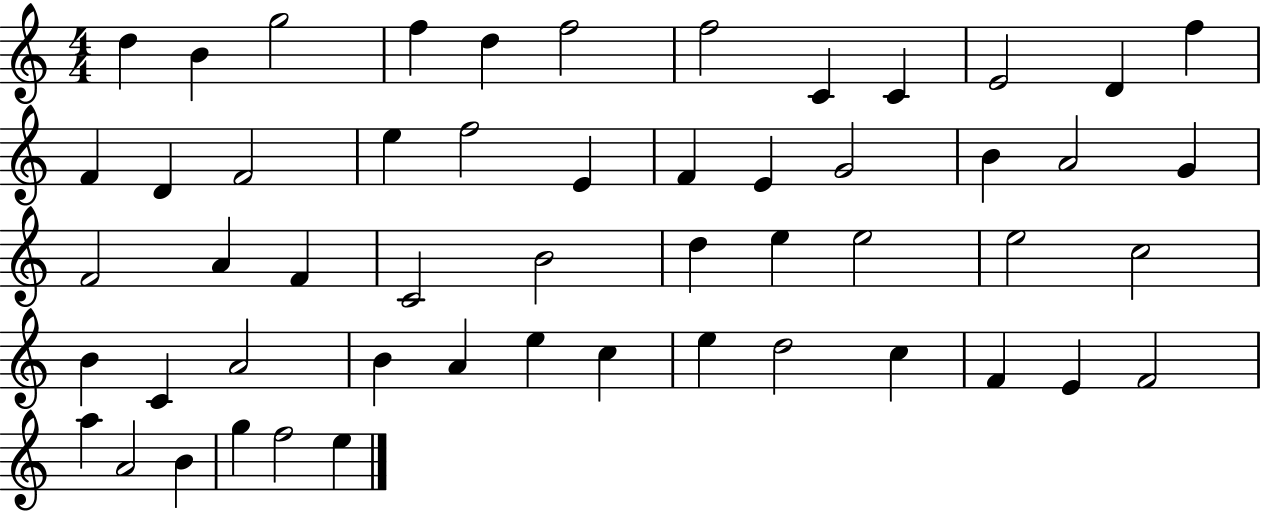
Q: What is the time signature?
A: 4/4